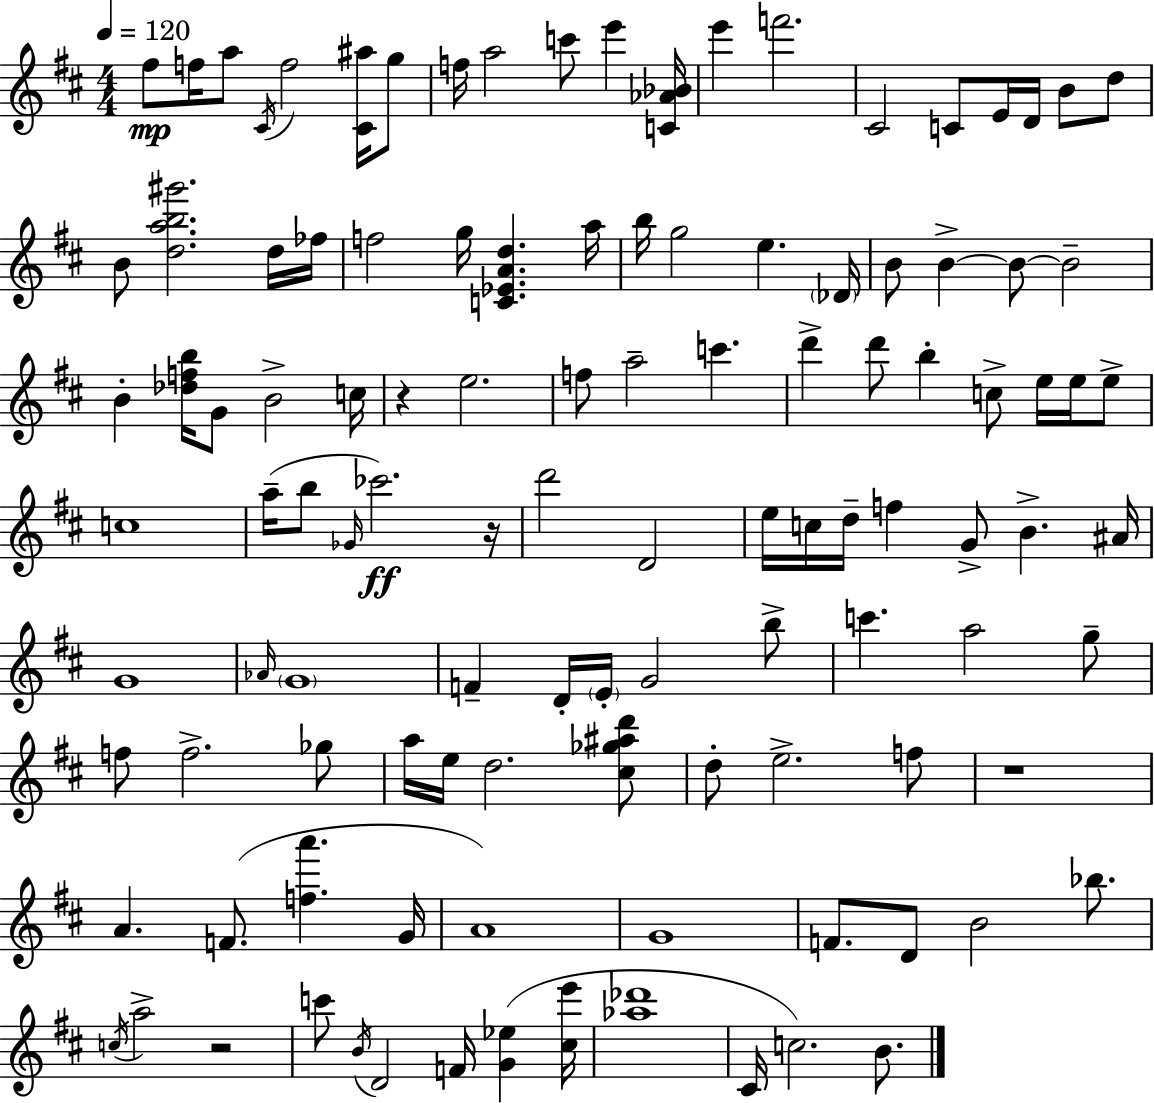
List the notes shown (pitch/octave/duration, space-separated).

F#5/e F5/s A5/e {C#4/s} F5/h [C#4,A#5]/s G5/e F5/s A5/h C6/e E6/q [C4,Ab4,Bb4]/s E6/q F6/h. C#4/h C4/e E4/s D4/s B4/e D5/e B4/e [D5,A5,B5,G#6]/h. D5/s Fb5/s F5/h G5/s [C4,Eb4,A4,D5]/q. A5/s B5/s G5/h E5/q. Db4/s B4/e B4/q B4/e B4/h B4/q [Db5,F5,B5]/s G4/e B4/h C5/s R/q E5/h. F5/e A5/h C6/q. D6/q D6/e B5/q C5/e E5/s E5/s E5/e C5/w A5/s B5/e {Gb4/s} Cb6/h. R/s D6/h D4/h E5/s C5/s D5/s F5/q G4/e B4/q. A#4/s G4/w {Ab4/s} G4/w F4/q D4/s E4/s G4/h B5/e C6/q. A5/h G5/e F5/e F5/h. Gb5/e A5/s E5/s D5/h. [C#5,Gb5,A#5,D6]/e D5/e E5/h. F5/e R/w A4/q. F4/e. [F5,A6]/q. G4/s A4/w G4/w F4/e. D4/e B4/h Bb5/e. {C5/s} A5/h R/h C6/e {B4/s} D4/h F4/s [G4,Eb5]/q [C#5,E6]/s [Ab5,Db6]/w C#4/s C5/h. B4/e.